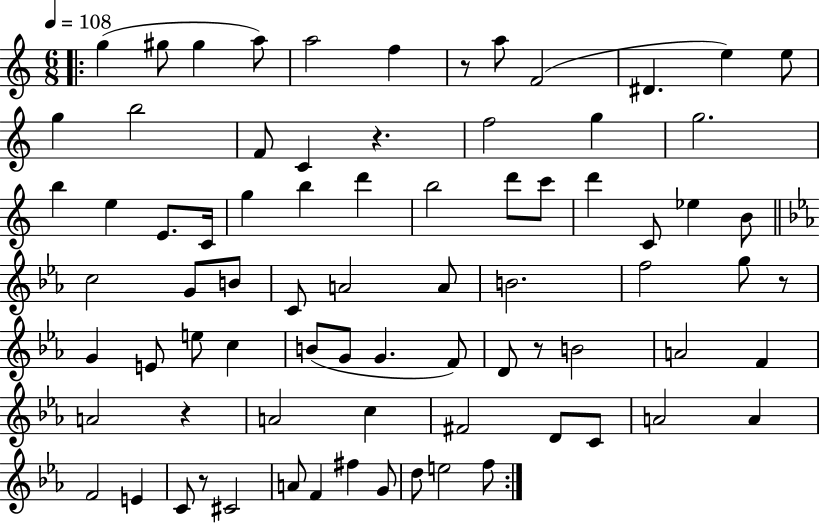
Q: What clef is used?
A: treble